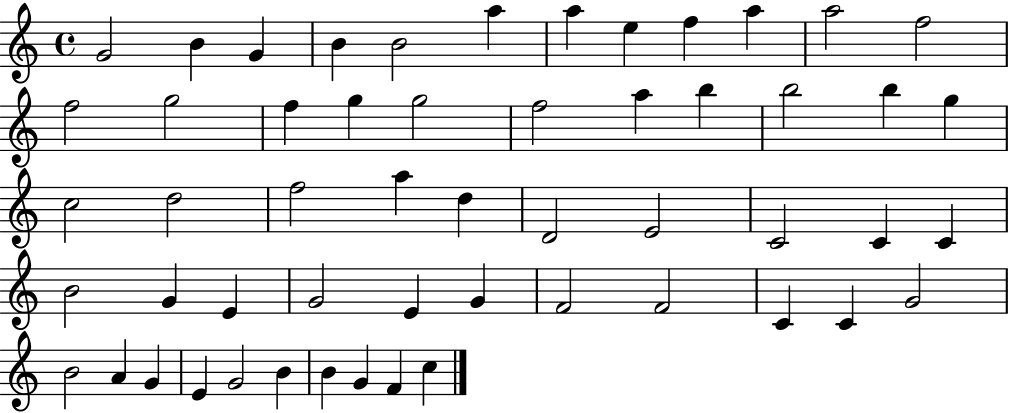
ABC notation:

X:1
T:
M:C
L:1/8
K:C
G4 B2 G2 | B2 B4 a2 | a2 e2 f2 a2 | a4 f4 |
f4 g4 | f2 g2 g4 | f4 a2 b2 | b4 b2 g2 |
c4 d4 | f4 a2 d2 | D4 E4 | C4 C2 C2 |
B4 G2 E2 | G4 E2 G2 | F4 F4 | C2 C2 G4 |
B4 A2 G2 | E2 G4 B2 | B2 G2 F2 c2 |]